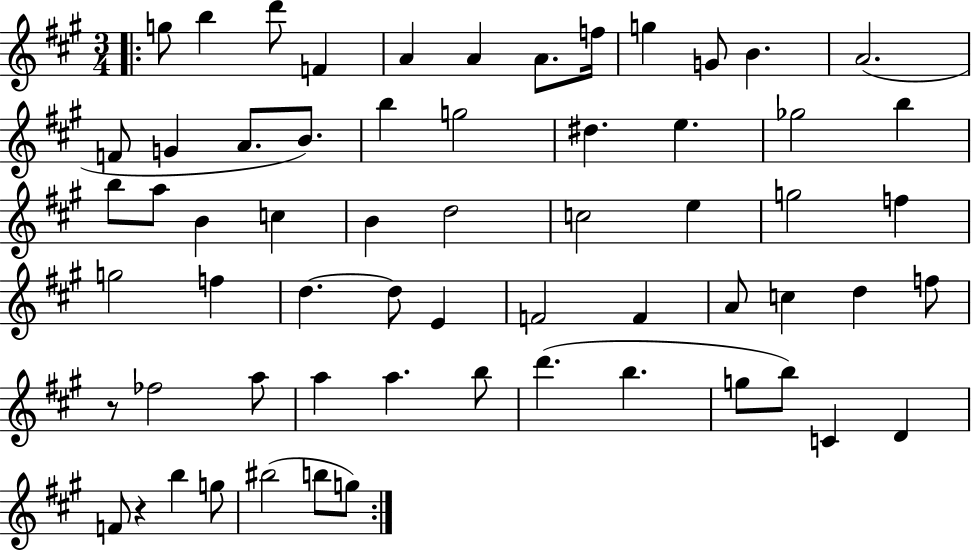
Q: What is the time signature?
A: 3/4